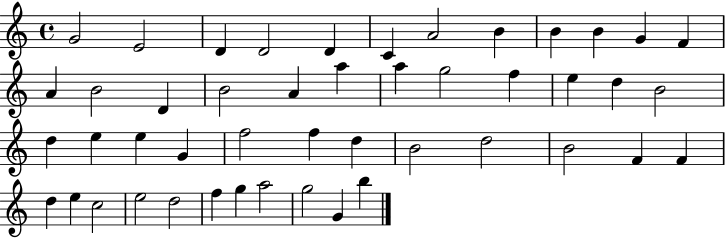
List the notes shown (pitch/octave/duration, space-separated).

G4/h E4/h D4/q D4/h D4/q C4/q A4/h B4/q B4/q B4/q G4/q F4/q A4/q B4/h D4/q B4/h A4/q A5/q A5/q G5/h F5/q E5/q D5/q B4/h D5/q E5/q E5/q G4/q F5/h F5/q D5/q B4/h D5/h B4/h F4/q F4/q D5/q E5/q C5/h E5/h D5/h F5/q G5/q A5/h G5/h G4/q B5/q